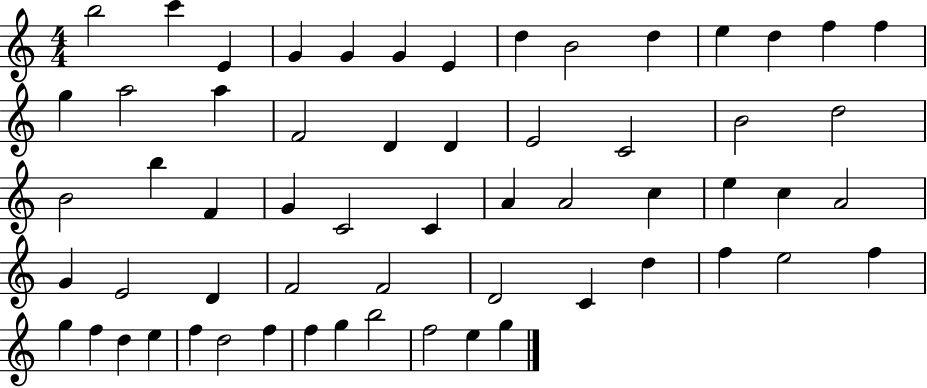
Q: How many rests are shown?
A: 0